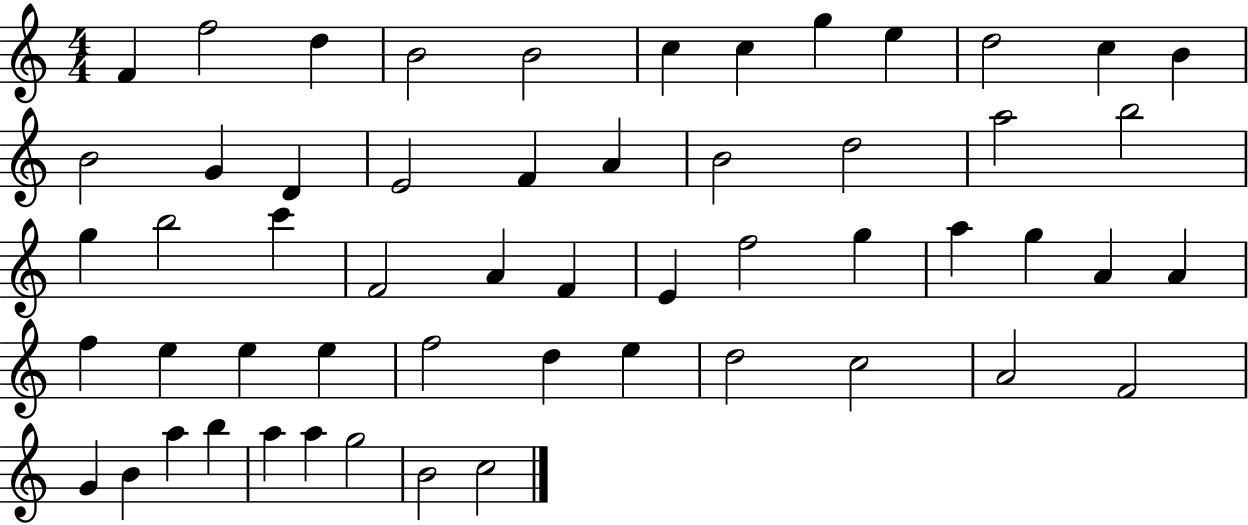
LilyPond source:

{
  \clef treble
  \numericTimeSignature
  \time 4/4
  \key c \major
  f'4 f''2 d''4 | b'2 b'2 | c''4 c''4 g''4 e''4 | d''2 c''4 b'4 | \break b'2 g'4 d'4 | e'2 f'4 a'4 | b'2 d''2 | a''2 b''2 | \break g''4 b''2 c'''4 | f'2 a'4 f'4 | e'4 f''2 g''4 | a''4 g''4 a'4 a'4 | \break f''4 e''4 e''4 e''4 | f''2 d''4 e''4 | d''2 c''2 | a'2 f'2 | \break g'4 b'4 a''4 b''4 | a''4 a''4 g''2 | b'2 c''2 | \bar "|."
}